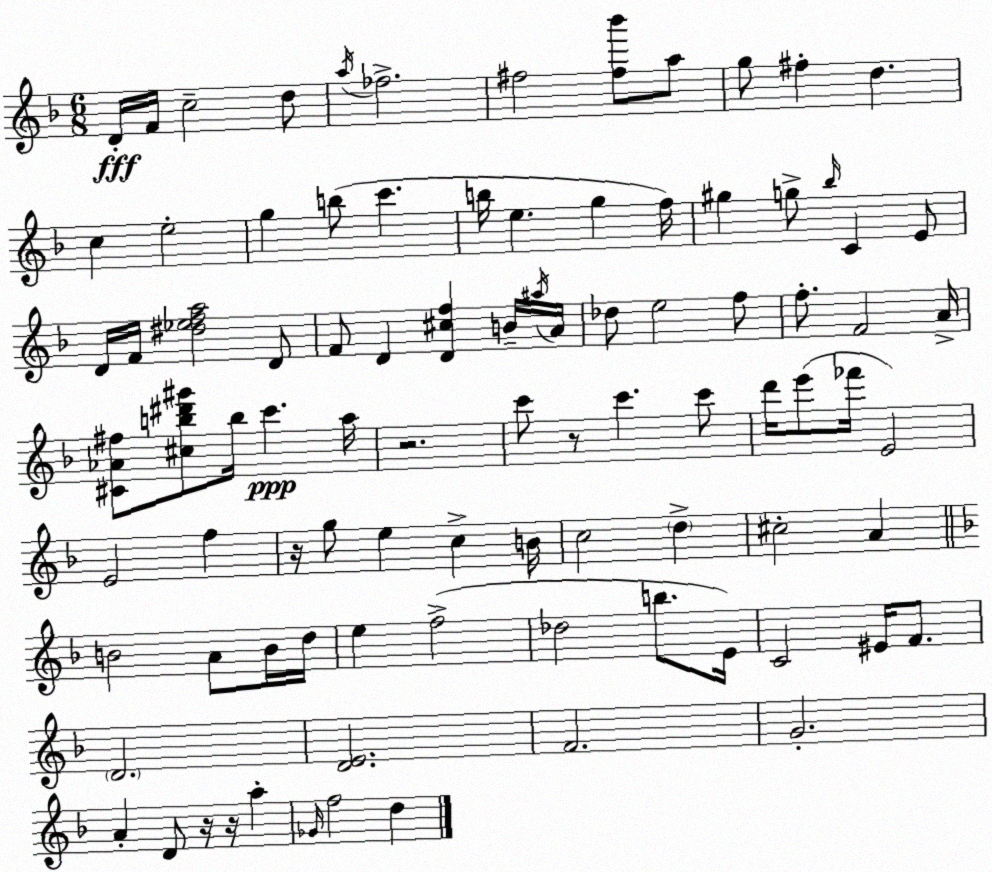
X:1
T:
M:6/8
L:1/8
K:F
!fff!.D/2 F/2 !tenuto!c4 d | {/a/2} !accent!_f6 | ^f4 [^fb'] a | g .^f2 d3 |
c2 .e4 | g2 (=b c'3 | =b/2 e3 g2 f/2) | ^g2 !accent!=g {b/2} C2 E |
D/2 F/2 [^d_efa]4 =D | F D2 [D^cf]2 !tenuto!=B/2 {/^a/2} =A/2 | _d e4 f | .f3/2 F4 !accent!A/2 |
[^C_A^f] [^c=b^d'^g'] =b/2 !ppp!=c'3 =a/2 | z6 | c' z c'3 c' | d'/2 (e' _f'/2 E4) |
E4 f2 | z/2 g e2 !accent!c2 =B/2 | c4 !accent!d2 | .^c4 A2 ||
K:F
=B4 A =B/2 d/2 | e2 (!accent!f4 | _d4 =b3/2 E/2) | C4 ^E/2 F3/2 |
D6 | [DE]6 | F6 | .G6 |
.A2 D z/2 z/2 .a2 | {_G/2} f4 d2 |]